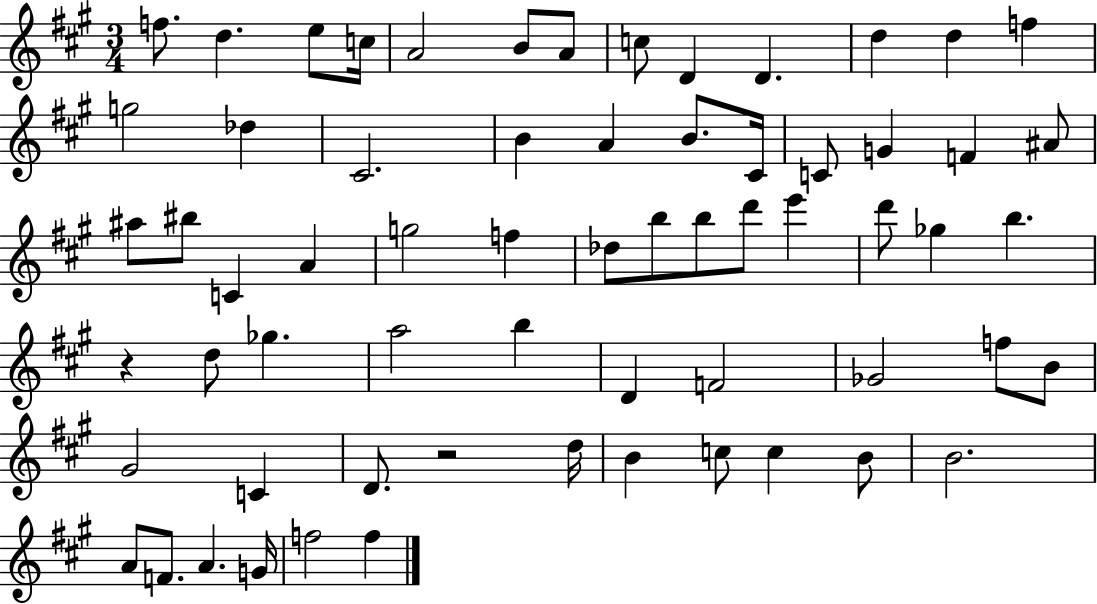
F5/e. D5/q. E5/e C5/s A4/h B4/e A4/e C5/e D4/q D4/q. D5/q D5/q F5/q G5/h Db5/q C#4/h. B4/q A4/q B4/e. C#4/s C4/e G4/q F4/q A#4/e A#5/e B#5/e C4/q A4/q G5/h F5/q Db5/e B5/e B5/e D6/e E6/q D6/e Gb5/q B5/q. R/q D5/e Gb5/q. A5/h B5/q D4/q F4/h Gb4/h F5/e B4/e G#4/h C4/q D4/e. R/h D5/s B4/q C5/e C5/q B4/e B4/h. A4/e F4/e. A4/q. G4/s F5/h F5/q